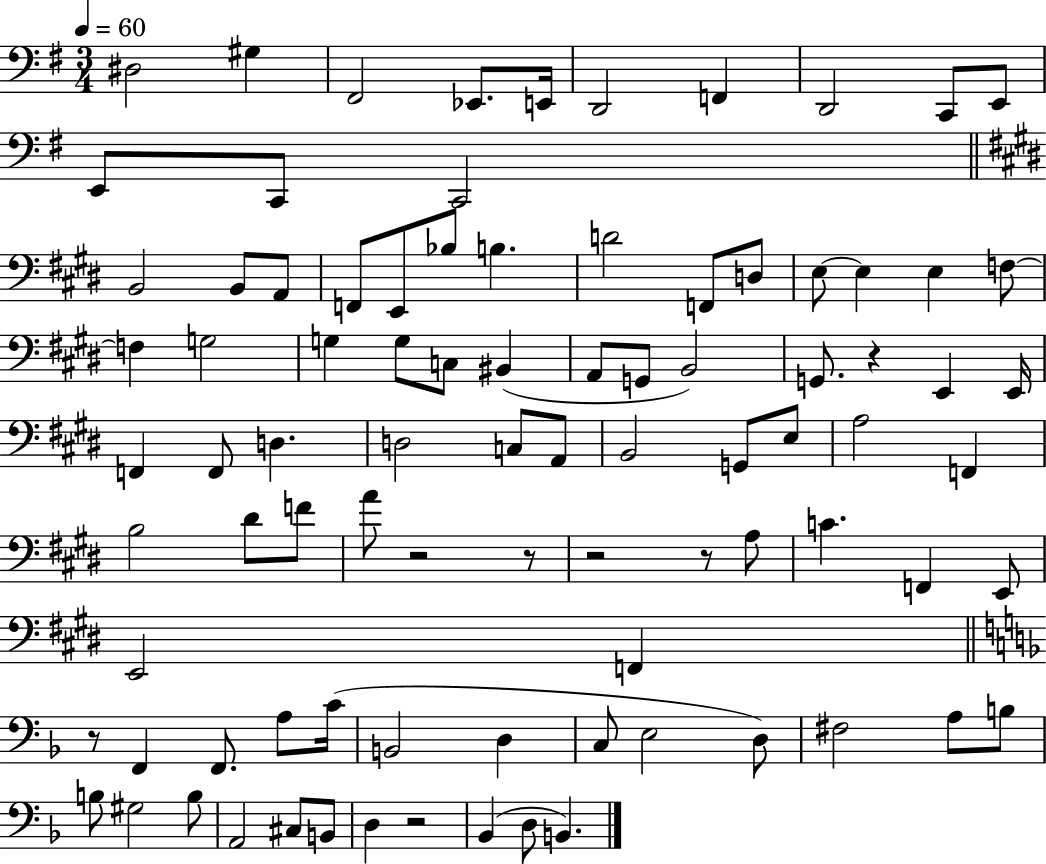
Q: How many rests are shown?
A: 7